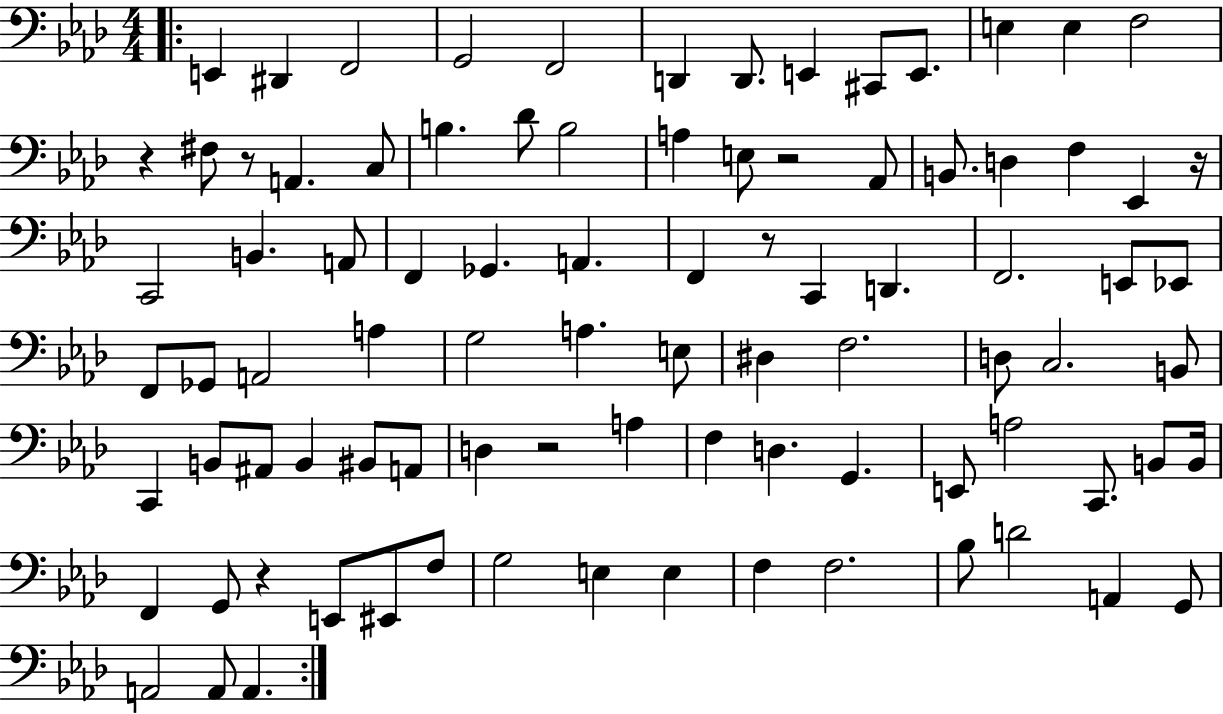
{
  \clef bass
  \numericTimeSignature
  \time 4/4
  \key aes \major
  \repeat volta 2 { \bar ".|:" e,4 dis,4 f,2 | g,2 f,2 | d,4 d,8. e,4 cis,8 e,8. | e4 e4 f2 | \break r4 fis8 r8 a,4. c8 | b4. des'8 b2 | a4 e8 r2 aes,8 | b,8. d4 f4 ees,4 r16 | \break c,2 b,4. a,8 | f,4 ges,4. a,4. | f,4 r8 c,4 d,4. | f,2. e,8 ees,8 | \break f,8 ges,8 a,2 a4 | g2 a4. e8 | dis4 f2. | d8 c2. b,8 | \break c,4 b,8 ais,8 b,4 bis,8 a,8 | d4 r2 a4 | f4 d4. g,4. | e,8 a2 c,8. b,8 b,16 | \break f,4 g,8 r4 e,8 eis,8 f8 | g2 e4 e4 | f4 f2. | bes8 d'2 a,4 g,8 | \break a,2 a,8 a,4. | }
}